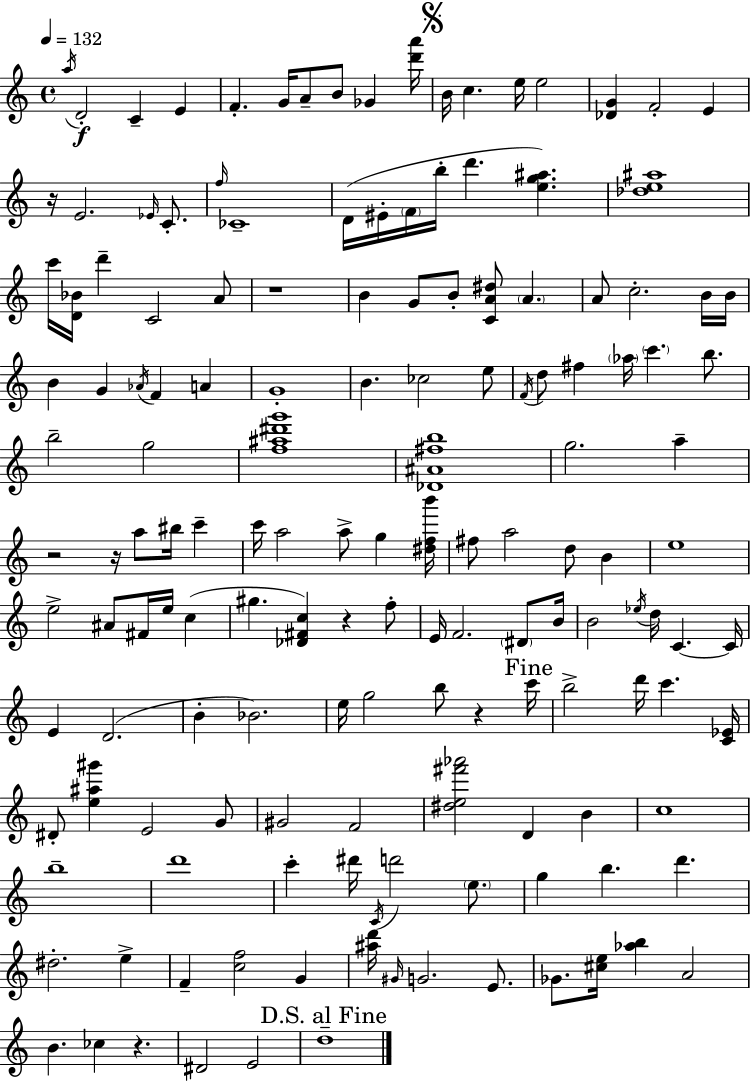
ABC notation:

X:1
T:
M:C
L:1/8
Q:1/4=132
K:Am
{/a/2} !f!.D4 !tenuto!C2 E2 | .F3 G/2 !tenuto!A B _G2 [d'a']/2 !segno!| B/2 c3 e/2 e4 | [_DG]2 .F4 E2 |
z/2 E6 {_E/2} .C3/2 | {f/2} !tenuto!_C8 | (D/2 .^E/2 F/2 .b/2 d'3 [=eg^a]3) | [_de^a]8 |
c'/2 [D_B]/2 !tenuto!d'2 C4 A | z8 | B2 G .B [CA^d] A3 | A .c6 B/2 B/2 |
B2 G2 {/_A/2} F2 =A2 | .G8 | B3 _c4 e | {/F/2} d ^f2 _a/2 c'3 b3/2 |
!tenuto!b4 g4 | [f^a^d'g']8 | [_D^A^fb]8 | g6 !tenuto!a2 |
z4 z/2 a ^b/2 !tenuto!c'2 | c'/2 a4 !accent!a g2 [^dfb']/2 | ^f a4 d B2 | e8 |
!accent!e4 ^A ^F/2 e/2 (c2 | ^g3 [_D^Fc]2) z2 .=f | E/2 F6 ^D B/2 | B4 {/_e/2} d/2 C3- C/2 |
E2 (D6 | .B2 _B6) | e/2 g4 b z2 c'/2 "^Fine"| !accent!b4 d'/2 c'3 [C_E]/2 |
.^D [e^a^g']2 E4 =G | ^G4 F4 | [^de^f'_a']4 =D2 B2 | c8 |
!tenuto!b8 | d'8 | .c'2 ^d'/2 {/C/2} =d'4 e3/2 | g2 b3 d'3 |
.^d6 !accent!e2 | !tenuto!F2 [cf]4 G2 | [^ad']/2 {^G/2} =G6 E3/2 | _G3/2 [^ce]/2 [_ab]2 =A4 |
B3 _c2 z3 | ^D4 E4 | !tenuto!d8 "^D.S. al Fine"|]